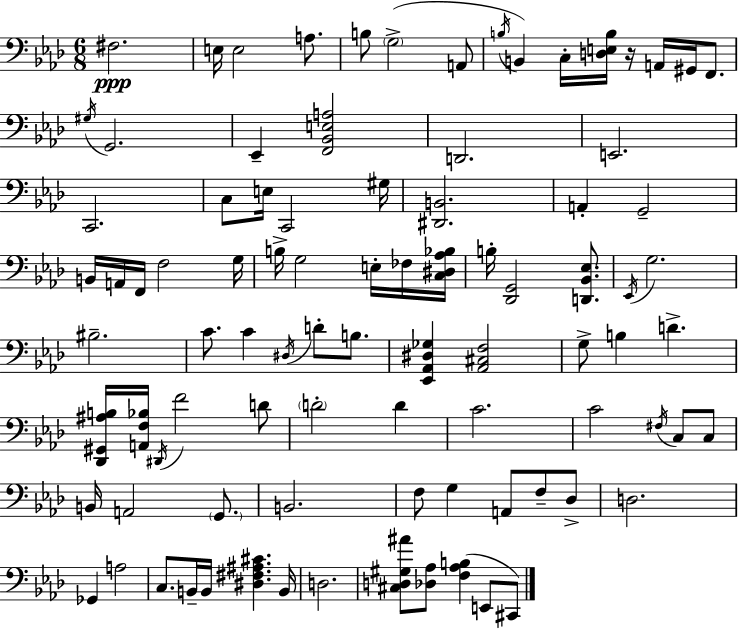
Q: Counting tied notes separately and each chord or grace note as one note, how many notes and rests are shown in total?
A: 90